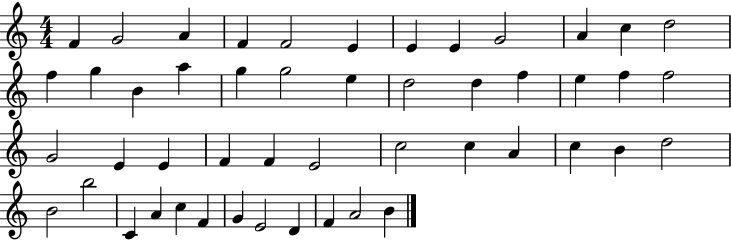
{
  \clef treble
  \numericTimeSignature
  \time 4/4
  \key c \major
  f'4 g'2 a'4 | f'4 f'2 e'4 | e'4 e'4 g'2 | a'4 c''4 d''2 | \break f''4 g''4 b'4 a''4 | g''4 g''2 e''4 | d''2 d''4 f''4 | e''4 f''4 f''2 | \break g'2 e'4 e'4 | f'4 f'4 e'2 | c''2 c''4 a'4 | c''4 b'4 d''2 | \break b'2 b''2 | c'4 a'4 c''4 f'4 | g'4 e'2 d'4 | f'4 a'2 b'4 | \break \bar "|."
}